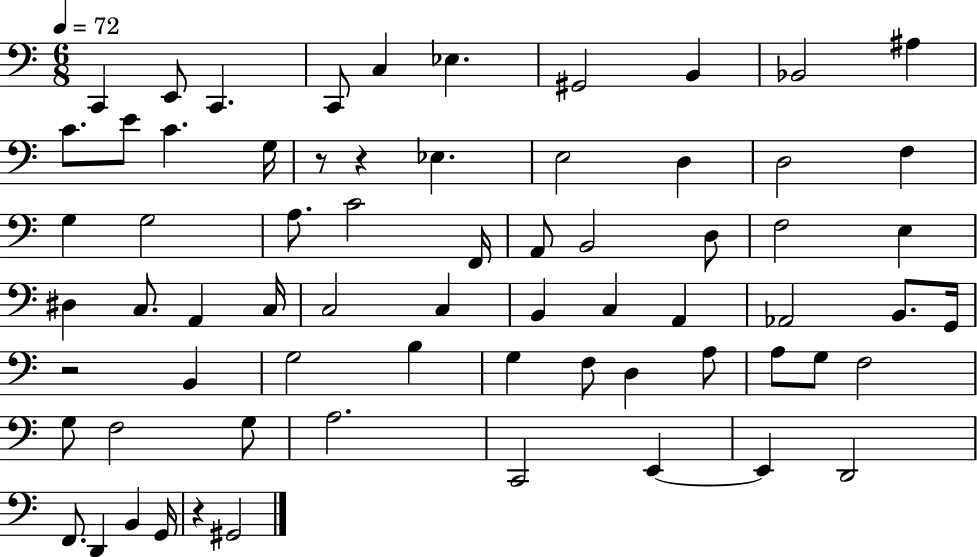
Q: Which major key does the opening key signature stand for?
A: C major